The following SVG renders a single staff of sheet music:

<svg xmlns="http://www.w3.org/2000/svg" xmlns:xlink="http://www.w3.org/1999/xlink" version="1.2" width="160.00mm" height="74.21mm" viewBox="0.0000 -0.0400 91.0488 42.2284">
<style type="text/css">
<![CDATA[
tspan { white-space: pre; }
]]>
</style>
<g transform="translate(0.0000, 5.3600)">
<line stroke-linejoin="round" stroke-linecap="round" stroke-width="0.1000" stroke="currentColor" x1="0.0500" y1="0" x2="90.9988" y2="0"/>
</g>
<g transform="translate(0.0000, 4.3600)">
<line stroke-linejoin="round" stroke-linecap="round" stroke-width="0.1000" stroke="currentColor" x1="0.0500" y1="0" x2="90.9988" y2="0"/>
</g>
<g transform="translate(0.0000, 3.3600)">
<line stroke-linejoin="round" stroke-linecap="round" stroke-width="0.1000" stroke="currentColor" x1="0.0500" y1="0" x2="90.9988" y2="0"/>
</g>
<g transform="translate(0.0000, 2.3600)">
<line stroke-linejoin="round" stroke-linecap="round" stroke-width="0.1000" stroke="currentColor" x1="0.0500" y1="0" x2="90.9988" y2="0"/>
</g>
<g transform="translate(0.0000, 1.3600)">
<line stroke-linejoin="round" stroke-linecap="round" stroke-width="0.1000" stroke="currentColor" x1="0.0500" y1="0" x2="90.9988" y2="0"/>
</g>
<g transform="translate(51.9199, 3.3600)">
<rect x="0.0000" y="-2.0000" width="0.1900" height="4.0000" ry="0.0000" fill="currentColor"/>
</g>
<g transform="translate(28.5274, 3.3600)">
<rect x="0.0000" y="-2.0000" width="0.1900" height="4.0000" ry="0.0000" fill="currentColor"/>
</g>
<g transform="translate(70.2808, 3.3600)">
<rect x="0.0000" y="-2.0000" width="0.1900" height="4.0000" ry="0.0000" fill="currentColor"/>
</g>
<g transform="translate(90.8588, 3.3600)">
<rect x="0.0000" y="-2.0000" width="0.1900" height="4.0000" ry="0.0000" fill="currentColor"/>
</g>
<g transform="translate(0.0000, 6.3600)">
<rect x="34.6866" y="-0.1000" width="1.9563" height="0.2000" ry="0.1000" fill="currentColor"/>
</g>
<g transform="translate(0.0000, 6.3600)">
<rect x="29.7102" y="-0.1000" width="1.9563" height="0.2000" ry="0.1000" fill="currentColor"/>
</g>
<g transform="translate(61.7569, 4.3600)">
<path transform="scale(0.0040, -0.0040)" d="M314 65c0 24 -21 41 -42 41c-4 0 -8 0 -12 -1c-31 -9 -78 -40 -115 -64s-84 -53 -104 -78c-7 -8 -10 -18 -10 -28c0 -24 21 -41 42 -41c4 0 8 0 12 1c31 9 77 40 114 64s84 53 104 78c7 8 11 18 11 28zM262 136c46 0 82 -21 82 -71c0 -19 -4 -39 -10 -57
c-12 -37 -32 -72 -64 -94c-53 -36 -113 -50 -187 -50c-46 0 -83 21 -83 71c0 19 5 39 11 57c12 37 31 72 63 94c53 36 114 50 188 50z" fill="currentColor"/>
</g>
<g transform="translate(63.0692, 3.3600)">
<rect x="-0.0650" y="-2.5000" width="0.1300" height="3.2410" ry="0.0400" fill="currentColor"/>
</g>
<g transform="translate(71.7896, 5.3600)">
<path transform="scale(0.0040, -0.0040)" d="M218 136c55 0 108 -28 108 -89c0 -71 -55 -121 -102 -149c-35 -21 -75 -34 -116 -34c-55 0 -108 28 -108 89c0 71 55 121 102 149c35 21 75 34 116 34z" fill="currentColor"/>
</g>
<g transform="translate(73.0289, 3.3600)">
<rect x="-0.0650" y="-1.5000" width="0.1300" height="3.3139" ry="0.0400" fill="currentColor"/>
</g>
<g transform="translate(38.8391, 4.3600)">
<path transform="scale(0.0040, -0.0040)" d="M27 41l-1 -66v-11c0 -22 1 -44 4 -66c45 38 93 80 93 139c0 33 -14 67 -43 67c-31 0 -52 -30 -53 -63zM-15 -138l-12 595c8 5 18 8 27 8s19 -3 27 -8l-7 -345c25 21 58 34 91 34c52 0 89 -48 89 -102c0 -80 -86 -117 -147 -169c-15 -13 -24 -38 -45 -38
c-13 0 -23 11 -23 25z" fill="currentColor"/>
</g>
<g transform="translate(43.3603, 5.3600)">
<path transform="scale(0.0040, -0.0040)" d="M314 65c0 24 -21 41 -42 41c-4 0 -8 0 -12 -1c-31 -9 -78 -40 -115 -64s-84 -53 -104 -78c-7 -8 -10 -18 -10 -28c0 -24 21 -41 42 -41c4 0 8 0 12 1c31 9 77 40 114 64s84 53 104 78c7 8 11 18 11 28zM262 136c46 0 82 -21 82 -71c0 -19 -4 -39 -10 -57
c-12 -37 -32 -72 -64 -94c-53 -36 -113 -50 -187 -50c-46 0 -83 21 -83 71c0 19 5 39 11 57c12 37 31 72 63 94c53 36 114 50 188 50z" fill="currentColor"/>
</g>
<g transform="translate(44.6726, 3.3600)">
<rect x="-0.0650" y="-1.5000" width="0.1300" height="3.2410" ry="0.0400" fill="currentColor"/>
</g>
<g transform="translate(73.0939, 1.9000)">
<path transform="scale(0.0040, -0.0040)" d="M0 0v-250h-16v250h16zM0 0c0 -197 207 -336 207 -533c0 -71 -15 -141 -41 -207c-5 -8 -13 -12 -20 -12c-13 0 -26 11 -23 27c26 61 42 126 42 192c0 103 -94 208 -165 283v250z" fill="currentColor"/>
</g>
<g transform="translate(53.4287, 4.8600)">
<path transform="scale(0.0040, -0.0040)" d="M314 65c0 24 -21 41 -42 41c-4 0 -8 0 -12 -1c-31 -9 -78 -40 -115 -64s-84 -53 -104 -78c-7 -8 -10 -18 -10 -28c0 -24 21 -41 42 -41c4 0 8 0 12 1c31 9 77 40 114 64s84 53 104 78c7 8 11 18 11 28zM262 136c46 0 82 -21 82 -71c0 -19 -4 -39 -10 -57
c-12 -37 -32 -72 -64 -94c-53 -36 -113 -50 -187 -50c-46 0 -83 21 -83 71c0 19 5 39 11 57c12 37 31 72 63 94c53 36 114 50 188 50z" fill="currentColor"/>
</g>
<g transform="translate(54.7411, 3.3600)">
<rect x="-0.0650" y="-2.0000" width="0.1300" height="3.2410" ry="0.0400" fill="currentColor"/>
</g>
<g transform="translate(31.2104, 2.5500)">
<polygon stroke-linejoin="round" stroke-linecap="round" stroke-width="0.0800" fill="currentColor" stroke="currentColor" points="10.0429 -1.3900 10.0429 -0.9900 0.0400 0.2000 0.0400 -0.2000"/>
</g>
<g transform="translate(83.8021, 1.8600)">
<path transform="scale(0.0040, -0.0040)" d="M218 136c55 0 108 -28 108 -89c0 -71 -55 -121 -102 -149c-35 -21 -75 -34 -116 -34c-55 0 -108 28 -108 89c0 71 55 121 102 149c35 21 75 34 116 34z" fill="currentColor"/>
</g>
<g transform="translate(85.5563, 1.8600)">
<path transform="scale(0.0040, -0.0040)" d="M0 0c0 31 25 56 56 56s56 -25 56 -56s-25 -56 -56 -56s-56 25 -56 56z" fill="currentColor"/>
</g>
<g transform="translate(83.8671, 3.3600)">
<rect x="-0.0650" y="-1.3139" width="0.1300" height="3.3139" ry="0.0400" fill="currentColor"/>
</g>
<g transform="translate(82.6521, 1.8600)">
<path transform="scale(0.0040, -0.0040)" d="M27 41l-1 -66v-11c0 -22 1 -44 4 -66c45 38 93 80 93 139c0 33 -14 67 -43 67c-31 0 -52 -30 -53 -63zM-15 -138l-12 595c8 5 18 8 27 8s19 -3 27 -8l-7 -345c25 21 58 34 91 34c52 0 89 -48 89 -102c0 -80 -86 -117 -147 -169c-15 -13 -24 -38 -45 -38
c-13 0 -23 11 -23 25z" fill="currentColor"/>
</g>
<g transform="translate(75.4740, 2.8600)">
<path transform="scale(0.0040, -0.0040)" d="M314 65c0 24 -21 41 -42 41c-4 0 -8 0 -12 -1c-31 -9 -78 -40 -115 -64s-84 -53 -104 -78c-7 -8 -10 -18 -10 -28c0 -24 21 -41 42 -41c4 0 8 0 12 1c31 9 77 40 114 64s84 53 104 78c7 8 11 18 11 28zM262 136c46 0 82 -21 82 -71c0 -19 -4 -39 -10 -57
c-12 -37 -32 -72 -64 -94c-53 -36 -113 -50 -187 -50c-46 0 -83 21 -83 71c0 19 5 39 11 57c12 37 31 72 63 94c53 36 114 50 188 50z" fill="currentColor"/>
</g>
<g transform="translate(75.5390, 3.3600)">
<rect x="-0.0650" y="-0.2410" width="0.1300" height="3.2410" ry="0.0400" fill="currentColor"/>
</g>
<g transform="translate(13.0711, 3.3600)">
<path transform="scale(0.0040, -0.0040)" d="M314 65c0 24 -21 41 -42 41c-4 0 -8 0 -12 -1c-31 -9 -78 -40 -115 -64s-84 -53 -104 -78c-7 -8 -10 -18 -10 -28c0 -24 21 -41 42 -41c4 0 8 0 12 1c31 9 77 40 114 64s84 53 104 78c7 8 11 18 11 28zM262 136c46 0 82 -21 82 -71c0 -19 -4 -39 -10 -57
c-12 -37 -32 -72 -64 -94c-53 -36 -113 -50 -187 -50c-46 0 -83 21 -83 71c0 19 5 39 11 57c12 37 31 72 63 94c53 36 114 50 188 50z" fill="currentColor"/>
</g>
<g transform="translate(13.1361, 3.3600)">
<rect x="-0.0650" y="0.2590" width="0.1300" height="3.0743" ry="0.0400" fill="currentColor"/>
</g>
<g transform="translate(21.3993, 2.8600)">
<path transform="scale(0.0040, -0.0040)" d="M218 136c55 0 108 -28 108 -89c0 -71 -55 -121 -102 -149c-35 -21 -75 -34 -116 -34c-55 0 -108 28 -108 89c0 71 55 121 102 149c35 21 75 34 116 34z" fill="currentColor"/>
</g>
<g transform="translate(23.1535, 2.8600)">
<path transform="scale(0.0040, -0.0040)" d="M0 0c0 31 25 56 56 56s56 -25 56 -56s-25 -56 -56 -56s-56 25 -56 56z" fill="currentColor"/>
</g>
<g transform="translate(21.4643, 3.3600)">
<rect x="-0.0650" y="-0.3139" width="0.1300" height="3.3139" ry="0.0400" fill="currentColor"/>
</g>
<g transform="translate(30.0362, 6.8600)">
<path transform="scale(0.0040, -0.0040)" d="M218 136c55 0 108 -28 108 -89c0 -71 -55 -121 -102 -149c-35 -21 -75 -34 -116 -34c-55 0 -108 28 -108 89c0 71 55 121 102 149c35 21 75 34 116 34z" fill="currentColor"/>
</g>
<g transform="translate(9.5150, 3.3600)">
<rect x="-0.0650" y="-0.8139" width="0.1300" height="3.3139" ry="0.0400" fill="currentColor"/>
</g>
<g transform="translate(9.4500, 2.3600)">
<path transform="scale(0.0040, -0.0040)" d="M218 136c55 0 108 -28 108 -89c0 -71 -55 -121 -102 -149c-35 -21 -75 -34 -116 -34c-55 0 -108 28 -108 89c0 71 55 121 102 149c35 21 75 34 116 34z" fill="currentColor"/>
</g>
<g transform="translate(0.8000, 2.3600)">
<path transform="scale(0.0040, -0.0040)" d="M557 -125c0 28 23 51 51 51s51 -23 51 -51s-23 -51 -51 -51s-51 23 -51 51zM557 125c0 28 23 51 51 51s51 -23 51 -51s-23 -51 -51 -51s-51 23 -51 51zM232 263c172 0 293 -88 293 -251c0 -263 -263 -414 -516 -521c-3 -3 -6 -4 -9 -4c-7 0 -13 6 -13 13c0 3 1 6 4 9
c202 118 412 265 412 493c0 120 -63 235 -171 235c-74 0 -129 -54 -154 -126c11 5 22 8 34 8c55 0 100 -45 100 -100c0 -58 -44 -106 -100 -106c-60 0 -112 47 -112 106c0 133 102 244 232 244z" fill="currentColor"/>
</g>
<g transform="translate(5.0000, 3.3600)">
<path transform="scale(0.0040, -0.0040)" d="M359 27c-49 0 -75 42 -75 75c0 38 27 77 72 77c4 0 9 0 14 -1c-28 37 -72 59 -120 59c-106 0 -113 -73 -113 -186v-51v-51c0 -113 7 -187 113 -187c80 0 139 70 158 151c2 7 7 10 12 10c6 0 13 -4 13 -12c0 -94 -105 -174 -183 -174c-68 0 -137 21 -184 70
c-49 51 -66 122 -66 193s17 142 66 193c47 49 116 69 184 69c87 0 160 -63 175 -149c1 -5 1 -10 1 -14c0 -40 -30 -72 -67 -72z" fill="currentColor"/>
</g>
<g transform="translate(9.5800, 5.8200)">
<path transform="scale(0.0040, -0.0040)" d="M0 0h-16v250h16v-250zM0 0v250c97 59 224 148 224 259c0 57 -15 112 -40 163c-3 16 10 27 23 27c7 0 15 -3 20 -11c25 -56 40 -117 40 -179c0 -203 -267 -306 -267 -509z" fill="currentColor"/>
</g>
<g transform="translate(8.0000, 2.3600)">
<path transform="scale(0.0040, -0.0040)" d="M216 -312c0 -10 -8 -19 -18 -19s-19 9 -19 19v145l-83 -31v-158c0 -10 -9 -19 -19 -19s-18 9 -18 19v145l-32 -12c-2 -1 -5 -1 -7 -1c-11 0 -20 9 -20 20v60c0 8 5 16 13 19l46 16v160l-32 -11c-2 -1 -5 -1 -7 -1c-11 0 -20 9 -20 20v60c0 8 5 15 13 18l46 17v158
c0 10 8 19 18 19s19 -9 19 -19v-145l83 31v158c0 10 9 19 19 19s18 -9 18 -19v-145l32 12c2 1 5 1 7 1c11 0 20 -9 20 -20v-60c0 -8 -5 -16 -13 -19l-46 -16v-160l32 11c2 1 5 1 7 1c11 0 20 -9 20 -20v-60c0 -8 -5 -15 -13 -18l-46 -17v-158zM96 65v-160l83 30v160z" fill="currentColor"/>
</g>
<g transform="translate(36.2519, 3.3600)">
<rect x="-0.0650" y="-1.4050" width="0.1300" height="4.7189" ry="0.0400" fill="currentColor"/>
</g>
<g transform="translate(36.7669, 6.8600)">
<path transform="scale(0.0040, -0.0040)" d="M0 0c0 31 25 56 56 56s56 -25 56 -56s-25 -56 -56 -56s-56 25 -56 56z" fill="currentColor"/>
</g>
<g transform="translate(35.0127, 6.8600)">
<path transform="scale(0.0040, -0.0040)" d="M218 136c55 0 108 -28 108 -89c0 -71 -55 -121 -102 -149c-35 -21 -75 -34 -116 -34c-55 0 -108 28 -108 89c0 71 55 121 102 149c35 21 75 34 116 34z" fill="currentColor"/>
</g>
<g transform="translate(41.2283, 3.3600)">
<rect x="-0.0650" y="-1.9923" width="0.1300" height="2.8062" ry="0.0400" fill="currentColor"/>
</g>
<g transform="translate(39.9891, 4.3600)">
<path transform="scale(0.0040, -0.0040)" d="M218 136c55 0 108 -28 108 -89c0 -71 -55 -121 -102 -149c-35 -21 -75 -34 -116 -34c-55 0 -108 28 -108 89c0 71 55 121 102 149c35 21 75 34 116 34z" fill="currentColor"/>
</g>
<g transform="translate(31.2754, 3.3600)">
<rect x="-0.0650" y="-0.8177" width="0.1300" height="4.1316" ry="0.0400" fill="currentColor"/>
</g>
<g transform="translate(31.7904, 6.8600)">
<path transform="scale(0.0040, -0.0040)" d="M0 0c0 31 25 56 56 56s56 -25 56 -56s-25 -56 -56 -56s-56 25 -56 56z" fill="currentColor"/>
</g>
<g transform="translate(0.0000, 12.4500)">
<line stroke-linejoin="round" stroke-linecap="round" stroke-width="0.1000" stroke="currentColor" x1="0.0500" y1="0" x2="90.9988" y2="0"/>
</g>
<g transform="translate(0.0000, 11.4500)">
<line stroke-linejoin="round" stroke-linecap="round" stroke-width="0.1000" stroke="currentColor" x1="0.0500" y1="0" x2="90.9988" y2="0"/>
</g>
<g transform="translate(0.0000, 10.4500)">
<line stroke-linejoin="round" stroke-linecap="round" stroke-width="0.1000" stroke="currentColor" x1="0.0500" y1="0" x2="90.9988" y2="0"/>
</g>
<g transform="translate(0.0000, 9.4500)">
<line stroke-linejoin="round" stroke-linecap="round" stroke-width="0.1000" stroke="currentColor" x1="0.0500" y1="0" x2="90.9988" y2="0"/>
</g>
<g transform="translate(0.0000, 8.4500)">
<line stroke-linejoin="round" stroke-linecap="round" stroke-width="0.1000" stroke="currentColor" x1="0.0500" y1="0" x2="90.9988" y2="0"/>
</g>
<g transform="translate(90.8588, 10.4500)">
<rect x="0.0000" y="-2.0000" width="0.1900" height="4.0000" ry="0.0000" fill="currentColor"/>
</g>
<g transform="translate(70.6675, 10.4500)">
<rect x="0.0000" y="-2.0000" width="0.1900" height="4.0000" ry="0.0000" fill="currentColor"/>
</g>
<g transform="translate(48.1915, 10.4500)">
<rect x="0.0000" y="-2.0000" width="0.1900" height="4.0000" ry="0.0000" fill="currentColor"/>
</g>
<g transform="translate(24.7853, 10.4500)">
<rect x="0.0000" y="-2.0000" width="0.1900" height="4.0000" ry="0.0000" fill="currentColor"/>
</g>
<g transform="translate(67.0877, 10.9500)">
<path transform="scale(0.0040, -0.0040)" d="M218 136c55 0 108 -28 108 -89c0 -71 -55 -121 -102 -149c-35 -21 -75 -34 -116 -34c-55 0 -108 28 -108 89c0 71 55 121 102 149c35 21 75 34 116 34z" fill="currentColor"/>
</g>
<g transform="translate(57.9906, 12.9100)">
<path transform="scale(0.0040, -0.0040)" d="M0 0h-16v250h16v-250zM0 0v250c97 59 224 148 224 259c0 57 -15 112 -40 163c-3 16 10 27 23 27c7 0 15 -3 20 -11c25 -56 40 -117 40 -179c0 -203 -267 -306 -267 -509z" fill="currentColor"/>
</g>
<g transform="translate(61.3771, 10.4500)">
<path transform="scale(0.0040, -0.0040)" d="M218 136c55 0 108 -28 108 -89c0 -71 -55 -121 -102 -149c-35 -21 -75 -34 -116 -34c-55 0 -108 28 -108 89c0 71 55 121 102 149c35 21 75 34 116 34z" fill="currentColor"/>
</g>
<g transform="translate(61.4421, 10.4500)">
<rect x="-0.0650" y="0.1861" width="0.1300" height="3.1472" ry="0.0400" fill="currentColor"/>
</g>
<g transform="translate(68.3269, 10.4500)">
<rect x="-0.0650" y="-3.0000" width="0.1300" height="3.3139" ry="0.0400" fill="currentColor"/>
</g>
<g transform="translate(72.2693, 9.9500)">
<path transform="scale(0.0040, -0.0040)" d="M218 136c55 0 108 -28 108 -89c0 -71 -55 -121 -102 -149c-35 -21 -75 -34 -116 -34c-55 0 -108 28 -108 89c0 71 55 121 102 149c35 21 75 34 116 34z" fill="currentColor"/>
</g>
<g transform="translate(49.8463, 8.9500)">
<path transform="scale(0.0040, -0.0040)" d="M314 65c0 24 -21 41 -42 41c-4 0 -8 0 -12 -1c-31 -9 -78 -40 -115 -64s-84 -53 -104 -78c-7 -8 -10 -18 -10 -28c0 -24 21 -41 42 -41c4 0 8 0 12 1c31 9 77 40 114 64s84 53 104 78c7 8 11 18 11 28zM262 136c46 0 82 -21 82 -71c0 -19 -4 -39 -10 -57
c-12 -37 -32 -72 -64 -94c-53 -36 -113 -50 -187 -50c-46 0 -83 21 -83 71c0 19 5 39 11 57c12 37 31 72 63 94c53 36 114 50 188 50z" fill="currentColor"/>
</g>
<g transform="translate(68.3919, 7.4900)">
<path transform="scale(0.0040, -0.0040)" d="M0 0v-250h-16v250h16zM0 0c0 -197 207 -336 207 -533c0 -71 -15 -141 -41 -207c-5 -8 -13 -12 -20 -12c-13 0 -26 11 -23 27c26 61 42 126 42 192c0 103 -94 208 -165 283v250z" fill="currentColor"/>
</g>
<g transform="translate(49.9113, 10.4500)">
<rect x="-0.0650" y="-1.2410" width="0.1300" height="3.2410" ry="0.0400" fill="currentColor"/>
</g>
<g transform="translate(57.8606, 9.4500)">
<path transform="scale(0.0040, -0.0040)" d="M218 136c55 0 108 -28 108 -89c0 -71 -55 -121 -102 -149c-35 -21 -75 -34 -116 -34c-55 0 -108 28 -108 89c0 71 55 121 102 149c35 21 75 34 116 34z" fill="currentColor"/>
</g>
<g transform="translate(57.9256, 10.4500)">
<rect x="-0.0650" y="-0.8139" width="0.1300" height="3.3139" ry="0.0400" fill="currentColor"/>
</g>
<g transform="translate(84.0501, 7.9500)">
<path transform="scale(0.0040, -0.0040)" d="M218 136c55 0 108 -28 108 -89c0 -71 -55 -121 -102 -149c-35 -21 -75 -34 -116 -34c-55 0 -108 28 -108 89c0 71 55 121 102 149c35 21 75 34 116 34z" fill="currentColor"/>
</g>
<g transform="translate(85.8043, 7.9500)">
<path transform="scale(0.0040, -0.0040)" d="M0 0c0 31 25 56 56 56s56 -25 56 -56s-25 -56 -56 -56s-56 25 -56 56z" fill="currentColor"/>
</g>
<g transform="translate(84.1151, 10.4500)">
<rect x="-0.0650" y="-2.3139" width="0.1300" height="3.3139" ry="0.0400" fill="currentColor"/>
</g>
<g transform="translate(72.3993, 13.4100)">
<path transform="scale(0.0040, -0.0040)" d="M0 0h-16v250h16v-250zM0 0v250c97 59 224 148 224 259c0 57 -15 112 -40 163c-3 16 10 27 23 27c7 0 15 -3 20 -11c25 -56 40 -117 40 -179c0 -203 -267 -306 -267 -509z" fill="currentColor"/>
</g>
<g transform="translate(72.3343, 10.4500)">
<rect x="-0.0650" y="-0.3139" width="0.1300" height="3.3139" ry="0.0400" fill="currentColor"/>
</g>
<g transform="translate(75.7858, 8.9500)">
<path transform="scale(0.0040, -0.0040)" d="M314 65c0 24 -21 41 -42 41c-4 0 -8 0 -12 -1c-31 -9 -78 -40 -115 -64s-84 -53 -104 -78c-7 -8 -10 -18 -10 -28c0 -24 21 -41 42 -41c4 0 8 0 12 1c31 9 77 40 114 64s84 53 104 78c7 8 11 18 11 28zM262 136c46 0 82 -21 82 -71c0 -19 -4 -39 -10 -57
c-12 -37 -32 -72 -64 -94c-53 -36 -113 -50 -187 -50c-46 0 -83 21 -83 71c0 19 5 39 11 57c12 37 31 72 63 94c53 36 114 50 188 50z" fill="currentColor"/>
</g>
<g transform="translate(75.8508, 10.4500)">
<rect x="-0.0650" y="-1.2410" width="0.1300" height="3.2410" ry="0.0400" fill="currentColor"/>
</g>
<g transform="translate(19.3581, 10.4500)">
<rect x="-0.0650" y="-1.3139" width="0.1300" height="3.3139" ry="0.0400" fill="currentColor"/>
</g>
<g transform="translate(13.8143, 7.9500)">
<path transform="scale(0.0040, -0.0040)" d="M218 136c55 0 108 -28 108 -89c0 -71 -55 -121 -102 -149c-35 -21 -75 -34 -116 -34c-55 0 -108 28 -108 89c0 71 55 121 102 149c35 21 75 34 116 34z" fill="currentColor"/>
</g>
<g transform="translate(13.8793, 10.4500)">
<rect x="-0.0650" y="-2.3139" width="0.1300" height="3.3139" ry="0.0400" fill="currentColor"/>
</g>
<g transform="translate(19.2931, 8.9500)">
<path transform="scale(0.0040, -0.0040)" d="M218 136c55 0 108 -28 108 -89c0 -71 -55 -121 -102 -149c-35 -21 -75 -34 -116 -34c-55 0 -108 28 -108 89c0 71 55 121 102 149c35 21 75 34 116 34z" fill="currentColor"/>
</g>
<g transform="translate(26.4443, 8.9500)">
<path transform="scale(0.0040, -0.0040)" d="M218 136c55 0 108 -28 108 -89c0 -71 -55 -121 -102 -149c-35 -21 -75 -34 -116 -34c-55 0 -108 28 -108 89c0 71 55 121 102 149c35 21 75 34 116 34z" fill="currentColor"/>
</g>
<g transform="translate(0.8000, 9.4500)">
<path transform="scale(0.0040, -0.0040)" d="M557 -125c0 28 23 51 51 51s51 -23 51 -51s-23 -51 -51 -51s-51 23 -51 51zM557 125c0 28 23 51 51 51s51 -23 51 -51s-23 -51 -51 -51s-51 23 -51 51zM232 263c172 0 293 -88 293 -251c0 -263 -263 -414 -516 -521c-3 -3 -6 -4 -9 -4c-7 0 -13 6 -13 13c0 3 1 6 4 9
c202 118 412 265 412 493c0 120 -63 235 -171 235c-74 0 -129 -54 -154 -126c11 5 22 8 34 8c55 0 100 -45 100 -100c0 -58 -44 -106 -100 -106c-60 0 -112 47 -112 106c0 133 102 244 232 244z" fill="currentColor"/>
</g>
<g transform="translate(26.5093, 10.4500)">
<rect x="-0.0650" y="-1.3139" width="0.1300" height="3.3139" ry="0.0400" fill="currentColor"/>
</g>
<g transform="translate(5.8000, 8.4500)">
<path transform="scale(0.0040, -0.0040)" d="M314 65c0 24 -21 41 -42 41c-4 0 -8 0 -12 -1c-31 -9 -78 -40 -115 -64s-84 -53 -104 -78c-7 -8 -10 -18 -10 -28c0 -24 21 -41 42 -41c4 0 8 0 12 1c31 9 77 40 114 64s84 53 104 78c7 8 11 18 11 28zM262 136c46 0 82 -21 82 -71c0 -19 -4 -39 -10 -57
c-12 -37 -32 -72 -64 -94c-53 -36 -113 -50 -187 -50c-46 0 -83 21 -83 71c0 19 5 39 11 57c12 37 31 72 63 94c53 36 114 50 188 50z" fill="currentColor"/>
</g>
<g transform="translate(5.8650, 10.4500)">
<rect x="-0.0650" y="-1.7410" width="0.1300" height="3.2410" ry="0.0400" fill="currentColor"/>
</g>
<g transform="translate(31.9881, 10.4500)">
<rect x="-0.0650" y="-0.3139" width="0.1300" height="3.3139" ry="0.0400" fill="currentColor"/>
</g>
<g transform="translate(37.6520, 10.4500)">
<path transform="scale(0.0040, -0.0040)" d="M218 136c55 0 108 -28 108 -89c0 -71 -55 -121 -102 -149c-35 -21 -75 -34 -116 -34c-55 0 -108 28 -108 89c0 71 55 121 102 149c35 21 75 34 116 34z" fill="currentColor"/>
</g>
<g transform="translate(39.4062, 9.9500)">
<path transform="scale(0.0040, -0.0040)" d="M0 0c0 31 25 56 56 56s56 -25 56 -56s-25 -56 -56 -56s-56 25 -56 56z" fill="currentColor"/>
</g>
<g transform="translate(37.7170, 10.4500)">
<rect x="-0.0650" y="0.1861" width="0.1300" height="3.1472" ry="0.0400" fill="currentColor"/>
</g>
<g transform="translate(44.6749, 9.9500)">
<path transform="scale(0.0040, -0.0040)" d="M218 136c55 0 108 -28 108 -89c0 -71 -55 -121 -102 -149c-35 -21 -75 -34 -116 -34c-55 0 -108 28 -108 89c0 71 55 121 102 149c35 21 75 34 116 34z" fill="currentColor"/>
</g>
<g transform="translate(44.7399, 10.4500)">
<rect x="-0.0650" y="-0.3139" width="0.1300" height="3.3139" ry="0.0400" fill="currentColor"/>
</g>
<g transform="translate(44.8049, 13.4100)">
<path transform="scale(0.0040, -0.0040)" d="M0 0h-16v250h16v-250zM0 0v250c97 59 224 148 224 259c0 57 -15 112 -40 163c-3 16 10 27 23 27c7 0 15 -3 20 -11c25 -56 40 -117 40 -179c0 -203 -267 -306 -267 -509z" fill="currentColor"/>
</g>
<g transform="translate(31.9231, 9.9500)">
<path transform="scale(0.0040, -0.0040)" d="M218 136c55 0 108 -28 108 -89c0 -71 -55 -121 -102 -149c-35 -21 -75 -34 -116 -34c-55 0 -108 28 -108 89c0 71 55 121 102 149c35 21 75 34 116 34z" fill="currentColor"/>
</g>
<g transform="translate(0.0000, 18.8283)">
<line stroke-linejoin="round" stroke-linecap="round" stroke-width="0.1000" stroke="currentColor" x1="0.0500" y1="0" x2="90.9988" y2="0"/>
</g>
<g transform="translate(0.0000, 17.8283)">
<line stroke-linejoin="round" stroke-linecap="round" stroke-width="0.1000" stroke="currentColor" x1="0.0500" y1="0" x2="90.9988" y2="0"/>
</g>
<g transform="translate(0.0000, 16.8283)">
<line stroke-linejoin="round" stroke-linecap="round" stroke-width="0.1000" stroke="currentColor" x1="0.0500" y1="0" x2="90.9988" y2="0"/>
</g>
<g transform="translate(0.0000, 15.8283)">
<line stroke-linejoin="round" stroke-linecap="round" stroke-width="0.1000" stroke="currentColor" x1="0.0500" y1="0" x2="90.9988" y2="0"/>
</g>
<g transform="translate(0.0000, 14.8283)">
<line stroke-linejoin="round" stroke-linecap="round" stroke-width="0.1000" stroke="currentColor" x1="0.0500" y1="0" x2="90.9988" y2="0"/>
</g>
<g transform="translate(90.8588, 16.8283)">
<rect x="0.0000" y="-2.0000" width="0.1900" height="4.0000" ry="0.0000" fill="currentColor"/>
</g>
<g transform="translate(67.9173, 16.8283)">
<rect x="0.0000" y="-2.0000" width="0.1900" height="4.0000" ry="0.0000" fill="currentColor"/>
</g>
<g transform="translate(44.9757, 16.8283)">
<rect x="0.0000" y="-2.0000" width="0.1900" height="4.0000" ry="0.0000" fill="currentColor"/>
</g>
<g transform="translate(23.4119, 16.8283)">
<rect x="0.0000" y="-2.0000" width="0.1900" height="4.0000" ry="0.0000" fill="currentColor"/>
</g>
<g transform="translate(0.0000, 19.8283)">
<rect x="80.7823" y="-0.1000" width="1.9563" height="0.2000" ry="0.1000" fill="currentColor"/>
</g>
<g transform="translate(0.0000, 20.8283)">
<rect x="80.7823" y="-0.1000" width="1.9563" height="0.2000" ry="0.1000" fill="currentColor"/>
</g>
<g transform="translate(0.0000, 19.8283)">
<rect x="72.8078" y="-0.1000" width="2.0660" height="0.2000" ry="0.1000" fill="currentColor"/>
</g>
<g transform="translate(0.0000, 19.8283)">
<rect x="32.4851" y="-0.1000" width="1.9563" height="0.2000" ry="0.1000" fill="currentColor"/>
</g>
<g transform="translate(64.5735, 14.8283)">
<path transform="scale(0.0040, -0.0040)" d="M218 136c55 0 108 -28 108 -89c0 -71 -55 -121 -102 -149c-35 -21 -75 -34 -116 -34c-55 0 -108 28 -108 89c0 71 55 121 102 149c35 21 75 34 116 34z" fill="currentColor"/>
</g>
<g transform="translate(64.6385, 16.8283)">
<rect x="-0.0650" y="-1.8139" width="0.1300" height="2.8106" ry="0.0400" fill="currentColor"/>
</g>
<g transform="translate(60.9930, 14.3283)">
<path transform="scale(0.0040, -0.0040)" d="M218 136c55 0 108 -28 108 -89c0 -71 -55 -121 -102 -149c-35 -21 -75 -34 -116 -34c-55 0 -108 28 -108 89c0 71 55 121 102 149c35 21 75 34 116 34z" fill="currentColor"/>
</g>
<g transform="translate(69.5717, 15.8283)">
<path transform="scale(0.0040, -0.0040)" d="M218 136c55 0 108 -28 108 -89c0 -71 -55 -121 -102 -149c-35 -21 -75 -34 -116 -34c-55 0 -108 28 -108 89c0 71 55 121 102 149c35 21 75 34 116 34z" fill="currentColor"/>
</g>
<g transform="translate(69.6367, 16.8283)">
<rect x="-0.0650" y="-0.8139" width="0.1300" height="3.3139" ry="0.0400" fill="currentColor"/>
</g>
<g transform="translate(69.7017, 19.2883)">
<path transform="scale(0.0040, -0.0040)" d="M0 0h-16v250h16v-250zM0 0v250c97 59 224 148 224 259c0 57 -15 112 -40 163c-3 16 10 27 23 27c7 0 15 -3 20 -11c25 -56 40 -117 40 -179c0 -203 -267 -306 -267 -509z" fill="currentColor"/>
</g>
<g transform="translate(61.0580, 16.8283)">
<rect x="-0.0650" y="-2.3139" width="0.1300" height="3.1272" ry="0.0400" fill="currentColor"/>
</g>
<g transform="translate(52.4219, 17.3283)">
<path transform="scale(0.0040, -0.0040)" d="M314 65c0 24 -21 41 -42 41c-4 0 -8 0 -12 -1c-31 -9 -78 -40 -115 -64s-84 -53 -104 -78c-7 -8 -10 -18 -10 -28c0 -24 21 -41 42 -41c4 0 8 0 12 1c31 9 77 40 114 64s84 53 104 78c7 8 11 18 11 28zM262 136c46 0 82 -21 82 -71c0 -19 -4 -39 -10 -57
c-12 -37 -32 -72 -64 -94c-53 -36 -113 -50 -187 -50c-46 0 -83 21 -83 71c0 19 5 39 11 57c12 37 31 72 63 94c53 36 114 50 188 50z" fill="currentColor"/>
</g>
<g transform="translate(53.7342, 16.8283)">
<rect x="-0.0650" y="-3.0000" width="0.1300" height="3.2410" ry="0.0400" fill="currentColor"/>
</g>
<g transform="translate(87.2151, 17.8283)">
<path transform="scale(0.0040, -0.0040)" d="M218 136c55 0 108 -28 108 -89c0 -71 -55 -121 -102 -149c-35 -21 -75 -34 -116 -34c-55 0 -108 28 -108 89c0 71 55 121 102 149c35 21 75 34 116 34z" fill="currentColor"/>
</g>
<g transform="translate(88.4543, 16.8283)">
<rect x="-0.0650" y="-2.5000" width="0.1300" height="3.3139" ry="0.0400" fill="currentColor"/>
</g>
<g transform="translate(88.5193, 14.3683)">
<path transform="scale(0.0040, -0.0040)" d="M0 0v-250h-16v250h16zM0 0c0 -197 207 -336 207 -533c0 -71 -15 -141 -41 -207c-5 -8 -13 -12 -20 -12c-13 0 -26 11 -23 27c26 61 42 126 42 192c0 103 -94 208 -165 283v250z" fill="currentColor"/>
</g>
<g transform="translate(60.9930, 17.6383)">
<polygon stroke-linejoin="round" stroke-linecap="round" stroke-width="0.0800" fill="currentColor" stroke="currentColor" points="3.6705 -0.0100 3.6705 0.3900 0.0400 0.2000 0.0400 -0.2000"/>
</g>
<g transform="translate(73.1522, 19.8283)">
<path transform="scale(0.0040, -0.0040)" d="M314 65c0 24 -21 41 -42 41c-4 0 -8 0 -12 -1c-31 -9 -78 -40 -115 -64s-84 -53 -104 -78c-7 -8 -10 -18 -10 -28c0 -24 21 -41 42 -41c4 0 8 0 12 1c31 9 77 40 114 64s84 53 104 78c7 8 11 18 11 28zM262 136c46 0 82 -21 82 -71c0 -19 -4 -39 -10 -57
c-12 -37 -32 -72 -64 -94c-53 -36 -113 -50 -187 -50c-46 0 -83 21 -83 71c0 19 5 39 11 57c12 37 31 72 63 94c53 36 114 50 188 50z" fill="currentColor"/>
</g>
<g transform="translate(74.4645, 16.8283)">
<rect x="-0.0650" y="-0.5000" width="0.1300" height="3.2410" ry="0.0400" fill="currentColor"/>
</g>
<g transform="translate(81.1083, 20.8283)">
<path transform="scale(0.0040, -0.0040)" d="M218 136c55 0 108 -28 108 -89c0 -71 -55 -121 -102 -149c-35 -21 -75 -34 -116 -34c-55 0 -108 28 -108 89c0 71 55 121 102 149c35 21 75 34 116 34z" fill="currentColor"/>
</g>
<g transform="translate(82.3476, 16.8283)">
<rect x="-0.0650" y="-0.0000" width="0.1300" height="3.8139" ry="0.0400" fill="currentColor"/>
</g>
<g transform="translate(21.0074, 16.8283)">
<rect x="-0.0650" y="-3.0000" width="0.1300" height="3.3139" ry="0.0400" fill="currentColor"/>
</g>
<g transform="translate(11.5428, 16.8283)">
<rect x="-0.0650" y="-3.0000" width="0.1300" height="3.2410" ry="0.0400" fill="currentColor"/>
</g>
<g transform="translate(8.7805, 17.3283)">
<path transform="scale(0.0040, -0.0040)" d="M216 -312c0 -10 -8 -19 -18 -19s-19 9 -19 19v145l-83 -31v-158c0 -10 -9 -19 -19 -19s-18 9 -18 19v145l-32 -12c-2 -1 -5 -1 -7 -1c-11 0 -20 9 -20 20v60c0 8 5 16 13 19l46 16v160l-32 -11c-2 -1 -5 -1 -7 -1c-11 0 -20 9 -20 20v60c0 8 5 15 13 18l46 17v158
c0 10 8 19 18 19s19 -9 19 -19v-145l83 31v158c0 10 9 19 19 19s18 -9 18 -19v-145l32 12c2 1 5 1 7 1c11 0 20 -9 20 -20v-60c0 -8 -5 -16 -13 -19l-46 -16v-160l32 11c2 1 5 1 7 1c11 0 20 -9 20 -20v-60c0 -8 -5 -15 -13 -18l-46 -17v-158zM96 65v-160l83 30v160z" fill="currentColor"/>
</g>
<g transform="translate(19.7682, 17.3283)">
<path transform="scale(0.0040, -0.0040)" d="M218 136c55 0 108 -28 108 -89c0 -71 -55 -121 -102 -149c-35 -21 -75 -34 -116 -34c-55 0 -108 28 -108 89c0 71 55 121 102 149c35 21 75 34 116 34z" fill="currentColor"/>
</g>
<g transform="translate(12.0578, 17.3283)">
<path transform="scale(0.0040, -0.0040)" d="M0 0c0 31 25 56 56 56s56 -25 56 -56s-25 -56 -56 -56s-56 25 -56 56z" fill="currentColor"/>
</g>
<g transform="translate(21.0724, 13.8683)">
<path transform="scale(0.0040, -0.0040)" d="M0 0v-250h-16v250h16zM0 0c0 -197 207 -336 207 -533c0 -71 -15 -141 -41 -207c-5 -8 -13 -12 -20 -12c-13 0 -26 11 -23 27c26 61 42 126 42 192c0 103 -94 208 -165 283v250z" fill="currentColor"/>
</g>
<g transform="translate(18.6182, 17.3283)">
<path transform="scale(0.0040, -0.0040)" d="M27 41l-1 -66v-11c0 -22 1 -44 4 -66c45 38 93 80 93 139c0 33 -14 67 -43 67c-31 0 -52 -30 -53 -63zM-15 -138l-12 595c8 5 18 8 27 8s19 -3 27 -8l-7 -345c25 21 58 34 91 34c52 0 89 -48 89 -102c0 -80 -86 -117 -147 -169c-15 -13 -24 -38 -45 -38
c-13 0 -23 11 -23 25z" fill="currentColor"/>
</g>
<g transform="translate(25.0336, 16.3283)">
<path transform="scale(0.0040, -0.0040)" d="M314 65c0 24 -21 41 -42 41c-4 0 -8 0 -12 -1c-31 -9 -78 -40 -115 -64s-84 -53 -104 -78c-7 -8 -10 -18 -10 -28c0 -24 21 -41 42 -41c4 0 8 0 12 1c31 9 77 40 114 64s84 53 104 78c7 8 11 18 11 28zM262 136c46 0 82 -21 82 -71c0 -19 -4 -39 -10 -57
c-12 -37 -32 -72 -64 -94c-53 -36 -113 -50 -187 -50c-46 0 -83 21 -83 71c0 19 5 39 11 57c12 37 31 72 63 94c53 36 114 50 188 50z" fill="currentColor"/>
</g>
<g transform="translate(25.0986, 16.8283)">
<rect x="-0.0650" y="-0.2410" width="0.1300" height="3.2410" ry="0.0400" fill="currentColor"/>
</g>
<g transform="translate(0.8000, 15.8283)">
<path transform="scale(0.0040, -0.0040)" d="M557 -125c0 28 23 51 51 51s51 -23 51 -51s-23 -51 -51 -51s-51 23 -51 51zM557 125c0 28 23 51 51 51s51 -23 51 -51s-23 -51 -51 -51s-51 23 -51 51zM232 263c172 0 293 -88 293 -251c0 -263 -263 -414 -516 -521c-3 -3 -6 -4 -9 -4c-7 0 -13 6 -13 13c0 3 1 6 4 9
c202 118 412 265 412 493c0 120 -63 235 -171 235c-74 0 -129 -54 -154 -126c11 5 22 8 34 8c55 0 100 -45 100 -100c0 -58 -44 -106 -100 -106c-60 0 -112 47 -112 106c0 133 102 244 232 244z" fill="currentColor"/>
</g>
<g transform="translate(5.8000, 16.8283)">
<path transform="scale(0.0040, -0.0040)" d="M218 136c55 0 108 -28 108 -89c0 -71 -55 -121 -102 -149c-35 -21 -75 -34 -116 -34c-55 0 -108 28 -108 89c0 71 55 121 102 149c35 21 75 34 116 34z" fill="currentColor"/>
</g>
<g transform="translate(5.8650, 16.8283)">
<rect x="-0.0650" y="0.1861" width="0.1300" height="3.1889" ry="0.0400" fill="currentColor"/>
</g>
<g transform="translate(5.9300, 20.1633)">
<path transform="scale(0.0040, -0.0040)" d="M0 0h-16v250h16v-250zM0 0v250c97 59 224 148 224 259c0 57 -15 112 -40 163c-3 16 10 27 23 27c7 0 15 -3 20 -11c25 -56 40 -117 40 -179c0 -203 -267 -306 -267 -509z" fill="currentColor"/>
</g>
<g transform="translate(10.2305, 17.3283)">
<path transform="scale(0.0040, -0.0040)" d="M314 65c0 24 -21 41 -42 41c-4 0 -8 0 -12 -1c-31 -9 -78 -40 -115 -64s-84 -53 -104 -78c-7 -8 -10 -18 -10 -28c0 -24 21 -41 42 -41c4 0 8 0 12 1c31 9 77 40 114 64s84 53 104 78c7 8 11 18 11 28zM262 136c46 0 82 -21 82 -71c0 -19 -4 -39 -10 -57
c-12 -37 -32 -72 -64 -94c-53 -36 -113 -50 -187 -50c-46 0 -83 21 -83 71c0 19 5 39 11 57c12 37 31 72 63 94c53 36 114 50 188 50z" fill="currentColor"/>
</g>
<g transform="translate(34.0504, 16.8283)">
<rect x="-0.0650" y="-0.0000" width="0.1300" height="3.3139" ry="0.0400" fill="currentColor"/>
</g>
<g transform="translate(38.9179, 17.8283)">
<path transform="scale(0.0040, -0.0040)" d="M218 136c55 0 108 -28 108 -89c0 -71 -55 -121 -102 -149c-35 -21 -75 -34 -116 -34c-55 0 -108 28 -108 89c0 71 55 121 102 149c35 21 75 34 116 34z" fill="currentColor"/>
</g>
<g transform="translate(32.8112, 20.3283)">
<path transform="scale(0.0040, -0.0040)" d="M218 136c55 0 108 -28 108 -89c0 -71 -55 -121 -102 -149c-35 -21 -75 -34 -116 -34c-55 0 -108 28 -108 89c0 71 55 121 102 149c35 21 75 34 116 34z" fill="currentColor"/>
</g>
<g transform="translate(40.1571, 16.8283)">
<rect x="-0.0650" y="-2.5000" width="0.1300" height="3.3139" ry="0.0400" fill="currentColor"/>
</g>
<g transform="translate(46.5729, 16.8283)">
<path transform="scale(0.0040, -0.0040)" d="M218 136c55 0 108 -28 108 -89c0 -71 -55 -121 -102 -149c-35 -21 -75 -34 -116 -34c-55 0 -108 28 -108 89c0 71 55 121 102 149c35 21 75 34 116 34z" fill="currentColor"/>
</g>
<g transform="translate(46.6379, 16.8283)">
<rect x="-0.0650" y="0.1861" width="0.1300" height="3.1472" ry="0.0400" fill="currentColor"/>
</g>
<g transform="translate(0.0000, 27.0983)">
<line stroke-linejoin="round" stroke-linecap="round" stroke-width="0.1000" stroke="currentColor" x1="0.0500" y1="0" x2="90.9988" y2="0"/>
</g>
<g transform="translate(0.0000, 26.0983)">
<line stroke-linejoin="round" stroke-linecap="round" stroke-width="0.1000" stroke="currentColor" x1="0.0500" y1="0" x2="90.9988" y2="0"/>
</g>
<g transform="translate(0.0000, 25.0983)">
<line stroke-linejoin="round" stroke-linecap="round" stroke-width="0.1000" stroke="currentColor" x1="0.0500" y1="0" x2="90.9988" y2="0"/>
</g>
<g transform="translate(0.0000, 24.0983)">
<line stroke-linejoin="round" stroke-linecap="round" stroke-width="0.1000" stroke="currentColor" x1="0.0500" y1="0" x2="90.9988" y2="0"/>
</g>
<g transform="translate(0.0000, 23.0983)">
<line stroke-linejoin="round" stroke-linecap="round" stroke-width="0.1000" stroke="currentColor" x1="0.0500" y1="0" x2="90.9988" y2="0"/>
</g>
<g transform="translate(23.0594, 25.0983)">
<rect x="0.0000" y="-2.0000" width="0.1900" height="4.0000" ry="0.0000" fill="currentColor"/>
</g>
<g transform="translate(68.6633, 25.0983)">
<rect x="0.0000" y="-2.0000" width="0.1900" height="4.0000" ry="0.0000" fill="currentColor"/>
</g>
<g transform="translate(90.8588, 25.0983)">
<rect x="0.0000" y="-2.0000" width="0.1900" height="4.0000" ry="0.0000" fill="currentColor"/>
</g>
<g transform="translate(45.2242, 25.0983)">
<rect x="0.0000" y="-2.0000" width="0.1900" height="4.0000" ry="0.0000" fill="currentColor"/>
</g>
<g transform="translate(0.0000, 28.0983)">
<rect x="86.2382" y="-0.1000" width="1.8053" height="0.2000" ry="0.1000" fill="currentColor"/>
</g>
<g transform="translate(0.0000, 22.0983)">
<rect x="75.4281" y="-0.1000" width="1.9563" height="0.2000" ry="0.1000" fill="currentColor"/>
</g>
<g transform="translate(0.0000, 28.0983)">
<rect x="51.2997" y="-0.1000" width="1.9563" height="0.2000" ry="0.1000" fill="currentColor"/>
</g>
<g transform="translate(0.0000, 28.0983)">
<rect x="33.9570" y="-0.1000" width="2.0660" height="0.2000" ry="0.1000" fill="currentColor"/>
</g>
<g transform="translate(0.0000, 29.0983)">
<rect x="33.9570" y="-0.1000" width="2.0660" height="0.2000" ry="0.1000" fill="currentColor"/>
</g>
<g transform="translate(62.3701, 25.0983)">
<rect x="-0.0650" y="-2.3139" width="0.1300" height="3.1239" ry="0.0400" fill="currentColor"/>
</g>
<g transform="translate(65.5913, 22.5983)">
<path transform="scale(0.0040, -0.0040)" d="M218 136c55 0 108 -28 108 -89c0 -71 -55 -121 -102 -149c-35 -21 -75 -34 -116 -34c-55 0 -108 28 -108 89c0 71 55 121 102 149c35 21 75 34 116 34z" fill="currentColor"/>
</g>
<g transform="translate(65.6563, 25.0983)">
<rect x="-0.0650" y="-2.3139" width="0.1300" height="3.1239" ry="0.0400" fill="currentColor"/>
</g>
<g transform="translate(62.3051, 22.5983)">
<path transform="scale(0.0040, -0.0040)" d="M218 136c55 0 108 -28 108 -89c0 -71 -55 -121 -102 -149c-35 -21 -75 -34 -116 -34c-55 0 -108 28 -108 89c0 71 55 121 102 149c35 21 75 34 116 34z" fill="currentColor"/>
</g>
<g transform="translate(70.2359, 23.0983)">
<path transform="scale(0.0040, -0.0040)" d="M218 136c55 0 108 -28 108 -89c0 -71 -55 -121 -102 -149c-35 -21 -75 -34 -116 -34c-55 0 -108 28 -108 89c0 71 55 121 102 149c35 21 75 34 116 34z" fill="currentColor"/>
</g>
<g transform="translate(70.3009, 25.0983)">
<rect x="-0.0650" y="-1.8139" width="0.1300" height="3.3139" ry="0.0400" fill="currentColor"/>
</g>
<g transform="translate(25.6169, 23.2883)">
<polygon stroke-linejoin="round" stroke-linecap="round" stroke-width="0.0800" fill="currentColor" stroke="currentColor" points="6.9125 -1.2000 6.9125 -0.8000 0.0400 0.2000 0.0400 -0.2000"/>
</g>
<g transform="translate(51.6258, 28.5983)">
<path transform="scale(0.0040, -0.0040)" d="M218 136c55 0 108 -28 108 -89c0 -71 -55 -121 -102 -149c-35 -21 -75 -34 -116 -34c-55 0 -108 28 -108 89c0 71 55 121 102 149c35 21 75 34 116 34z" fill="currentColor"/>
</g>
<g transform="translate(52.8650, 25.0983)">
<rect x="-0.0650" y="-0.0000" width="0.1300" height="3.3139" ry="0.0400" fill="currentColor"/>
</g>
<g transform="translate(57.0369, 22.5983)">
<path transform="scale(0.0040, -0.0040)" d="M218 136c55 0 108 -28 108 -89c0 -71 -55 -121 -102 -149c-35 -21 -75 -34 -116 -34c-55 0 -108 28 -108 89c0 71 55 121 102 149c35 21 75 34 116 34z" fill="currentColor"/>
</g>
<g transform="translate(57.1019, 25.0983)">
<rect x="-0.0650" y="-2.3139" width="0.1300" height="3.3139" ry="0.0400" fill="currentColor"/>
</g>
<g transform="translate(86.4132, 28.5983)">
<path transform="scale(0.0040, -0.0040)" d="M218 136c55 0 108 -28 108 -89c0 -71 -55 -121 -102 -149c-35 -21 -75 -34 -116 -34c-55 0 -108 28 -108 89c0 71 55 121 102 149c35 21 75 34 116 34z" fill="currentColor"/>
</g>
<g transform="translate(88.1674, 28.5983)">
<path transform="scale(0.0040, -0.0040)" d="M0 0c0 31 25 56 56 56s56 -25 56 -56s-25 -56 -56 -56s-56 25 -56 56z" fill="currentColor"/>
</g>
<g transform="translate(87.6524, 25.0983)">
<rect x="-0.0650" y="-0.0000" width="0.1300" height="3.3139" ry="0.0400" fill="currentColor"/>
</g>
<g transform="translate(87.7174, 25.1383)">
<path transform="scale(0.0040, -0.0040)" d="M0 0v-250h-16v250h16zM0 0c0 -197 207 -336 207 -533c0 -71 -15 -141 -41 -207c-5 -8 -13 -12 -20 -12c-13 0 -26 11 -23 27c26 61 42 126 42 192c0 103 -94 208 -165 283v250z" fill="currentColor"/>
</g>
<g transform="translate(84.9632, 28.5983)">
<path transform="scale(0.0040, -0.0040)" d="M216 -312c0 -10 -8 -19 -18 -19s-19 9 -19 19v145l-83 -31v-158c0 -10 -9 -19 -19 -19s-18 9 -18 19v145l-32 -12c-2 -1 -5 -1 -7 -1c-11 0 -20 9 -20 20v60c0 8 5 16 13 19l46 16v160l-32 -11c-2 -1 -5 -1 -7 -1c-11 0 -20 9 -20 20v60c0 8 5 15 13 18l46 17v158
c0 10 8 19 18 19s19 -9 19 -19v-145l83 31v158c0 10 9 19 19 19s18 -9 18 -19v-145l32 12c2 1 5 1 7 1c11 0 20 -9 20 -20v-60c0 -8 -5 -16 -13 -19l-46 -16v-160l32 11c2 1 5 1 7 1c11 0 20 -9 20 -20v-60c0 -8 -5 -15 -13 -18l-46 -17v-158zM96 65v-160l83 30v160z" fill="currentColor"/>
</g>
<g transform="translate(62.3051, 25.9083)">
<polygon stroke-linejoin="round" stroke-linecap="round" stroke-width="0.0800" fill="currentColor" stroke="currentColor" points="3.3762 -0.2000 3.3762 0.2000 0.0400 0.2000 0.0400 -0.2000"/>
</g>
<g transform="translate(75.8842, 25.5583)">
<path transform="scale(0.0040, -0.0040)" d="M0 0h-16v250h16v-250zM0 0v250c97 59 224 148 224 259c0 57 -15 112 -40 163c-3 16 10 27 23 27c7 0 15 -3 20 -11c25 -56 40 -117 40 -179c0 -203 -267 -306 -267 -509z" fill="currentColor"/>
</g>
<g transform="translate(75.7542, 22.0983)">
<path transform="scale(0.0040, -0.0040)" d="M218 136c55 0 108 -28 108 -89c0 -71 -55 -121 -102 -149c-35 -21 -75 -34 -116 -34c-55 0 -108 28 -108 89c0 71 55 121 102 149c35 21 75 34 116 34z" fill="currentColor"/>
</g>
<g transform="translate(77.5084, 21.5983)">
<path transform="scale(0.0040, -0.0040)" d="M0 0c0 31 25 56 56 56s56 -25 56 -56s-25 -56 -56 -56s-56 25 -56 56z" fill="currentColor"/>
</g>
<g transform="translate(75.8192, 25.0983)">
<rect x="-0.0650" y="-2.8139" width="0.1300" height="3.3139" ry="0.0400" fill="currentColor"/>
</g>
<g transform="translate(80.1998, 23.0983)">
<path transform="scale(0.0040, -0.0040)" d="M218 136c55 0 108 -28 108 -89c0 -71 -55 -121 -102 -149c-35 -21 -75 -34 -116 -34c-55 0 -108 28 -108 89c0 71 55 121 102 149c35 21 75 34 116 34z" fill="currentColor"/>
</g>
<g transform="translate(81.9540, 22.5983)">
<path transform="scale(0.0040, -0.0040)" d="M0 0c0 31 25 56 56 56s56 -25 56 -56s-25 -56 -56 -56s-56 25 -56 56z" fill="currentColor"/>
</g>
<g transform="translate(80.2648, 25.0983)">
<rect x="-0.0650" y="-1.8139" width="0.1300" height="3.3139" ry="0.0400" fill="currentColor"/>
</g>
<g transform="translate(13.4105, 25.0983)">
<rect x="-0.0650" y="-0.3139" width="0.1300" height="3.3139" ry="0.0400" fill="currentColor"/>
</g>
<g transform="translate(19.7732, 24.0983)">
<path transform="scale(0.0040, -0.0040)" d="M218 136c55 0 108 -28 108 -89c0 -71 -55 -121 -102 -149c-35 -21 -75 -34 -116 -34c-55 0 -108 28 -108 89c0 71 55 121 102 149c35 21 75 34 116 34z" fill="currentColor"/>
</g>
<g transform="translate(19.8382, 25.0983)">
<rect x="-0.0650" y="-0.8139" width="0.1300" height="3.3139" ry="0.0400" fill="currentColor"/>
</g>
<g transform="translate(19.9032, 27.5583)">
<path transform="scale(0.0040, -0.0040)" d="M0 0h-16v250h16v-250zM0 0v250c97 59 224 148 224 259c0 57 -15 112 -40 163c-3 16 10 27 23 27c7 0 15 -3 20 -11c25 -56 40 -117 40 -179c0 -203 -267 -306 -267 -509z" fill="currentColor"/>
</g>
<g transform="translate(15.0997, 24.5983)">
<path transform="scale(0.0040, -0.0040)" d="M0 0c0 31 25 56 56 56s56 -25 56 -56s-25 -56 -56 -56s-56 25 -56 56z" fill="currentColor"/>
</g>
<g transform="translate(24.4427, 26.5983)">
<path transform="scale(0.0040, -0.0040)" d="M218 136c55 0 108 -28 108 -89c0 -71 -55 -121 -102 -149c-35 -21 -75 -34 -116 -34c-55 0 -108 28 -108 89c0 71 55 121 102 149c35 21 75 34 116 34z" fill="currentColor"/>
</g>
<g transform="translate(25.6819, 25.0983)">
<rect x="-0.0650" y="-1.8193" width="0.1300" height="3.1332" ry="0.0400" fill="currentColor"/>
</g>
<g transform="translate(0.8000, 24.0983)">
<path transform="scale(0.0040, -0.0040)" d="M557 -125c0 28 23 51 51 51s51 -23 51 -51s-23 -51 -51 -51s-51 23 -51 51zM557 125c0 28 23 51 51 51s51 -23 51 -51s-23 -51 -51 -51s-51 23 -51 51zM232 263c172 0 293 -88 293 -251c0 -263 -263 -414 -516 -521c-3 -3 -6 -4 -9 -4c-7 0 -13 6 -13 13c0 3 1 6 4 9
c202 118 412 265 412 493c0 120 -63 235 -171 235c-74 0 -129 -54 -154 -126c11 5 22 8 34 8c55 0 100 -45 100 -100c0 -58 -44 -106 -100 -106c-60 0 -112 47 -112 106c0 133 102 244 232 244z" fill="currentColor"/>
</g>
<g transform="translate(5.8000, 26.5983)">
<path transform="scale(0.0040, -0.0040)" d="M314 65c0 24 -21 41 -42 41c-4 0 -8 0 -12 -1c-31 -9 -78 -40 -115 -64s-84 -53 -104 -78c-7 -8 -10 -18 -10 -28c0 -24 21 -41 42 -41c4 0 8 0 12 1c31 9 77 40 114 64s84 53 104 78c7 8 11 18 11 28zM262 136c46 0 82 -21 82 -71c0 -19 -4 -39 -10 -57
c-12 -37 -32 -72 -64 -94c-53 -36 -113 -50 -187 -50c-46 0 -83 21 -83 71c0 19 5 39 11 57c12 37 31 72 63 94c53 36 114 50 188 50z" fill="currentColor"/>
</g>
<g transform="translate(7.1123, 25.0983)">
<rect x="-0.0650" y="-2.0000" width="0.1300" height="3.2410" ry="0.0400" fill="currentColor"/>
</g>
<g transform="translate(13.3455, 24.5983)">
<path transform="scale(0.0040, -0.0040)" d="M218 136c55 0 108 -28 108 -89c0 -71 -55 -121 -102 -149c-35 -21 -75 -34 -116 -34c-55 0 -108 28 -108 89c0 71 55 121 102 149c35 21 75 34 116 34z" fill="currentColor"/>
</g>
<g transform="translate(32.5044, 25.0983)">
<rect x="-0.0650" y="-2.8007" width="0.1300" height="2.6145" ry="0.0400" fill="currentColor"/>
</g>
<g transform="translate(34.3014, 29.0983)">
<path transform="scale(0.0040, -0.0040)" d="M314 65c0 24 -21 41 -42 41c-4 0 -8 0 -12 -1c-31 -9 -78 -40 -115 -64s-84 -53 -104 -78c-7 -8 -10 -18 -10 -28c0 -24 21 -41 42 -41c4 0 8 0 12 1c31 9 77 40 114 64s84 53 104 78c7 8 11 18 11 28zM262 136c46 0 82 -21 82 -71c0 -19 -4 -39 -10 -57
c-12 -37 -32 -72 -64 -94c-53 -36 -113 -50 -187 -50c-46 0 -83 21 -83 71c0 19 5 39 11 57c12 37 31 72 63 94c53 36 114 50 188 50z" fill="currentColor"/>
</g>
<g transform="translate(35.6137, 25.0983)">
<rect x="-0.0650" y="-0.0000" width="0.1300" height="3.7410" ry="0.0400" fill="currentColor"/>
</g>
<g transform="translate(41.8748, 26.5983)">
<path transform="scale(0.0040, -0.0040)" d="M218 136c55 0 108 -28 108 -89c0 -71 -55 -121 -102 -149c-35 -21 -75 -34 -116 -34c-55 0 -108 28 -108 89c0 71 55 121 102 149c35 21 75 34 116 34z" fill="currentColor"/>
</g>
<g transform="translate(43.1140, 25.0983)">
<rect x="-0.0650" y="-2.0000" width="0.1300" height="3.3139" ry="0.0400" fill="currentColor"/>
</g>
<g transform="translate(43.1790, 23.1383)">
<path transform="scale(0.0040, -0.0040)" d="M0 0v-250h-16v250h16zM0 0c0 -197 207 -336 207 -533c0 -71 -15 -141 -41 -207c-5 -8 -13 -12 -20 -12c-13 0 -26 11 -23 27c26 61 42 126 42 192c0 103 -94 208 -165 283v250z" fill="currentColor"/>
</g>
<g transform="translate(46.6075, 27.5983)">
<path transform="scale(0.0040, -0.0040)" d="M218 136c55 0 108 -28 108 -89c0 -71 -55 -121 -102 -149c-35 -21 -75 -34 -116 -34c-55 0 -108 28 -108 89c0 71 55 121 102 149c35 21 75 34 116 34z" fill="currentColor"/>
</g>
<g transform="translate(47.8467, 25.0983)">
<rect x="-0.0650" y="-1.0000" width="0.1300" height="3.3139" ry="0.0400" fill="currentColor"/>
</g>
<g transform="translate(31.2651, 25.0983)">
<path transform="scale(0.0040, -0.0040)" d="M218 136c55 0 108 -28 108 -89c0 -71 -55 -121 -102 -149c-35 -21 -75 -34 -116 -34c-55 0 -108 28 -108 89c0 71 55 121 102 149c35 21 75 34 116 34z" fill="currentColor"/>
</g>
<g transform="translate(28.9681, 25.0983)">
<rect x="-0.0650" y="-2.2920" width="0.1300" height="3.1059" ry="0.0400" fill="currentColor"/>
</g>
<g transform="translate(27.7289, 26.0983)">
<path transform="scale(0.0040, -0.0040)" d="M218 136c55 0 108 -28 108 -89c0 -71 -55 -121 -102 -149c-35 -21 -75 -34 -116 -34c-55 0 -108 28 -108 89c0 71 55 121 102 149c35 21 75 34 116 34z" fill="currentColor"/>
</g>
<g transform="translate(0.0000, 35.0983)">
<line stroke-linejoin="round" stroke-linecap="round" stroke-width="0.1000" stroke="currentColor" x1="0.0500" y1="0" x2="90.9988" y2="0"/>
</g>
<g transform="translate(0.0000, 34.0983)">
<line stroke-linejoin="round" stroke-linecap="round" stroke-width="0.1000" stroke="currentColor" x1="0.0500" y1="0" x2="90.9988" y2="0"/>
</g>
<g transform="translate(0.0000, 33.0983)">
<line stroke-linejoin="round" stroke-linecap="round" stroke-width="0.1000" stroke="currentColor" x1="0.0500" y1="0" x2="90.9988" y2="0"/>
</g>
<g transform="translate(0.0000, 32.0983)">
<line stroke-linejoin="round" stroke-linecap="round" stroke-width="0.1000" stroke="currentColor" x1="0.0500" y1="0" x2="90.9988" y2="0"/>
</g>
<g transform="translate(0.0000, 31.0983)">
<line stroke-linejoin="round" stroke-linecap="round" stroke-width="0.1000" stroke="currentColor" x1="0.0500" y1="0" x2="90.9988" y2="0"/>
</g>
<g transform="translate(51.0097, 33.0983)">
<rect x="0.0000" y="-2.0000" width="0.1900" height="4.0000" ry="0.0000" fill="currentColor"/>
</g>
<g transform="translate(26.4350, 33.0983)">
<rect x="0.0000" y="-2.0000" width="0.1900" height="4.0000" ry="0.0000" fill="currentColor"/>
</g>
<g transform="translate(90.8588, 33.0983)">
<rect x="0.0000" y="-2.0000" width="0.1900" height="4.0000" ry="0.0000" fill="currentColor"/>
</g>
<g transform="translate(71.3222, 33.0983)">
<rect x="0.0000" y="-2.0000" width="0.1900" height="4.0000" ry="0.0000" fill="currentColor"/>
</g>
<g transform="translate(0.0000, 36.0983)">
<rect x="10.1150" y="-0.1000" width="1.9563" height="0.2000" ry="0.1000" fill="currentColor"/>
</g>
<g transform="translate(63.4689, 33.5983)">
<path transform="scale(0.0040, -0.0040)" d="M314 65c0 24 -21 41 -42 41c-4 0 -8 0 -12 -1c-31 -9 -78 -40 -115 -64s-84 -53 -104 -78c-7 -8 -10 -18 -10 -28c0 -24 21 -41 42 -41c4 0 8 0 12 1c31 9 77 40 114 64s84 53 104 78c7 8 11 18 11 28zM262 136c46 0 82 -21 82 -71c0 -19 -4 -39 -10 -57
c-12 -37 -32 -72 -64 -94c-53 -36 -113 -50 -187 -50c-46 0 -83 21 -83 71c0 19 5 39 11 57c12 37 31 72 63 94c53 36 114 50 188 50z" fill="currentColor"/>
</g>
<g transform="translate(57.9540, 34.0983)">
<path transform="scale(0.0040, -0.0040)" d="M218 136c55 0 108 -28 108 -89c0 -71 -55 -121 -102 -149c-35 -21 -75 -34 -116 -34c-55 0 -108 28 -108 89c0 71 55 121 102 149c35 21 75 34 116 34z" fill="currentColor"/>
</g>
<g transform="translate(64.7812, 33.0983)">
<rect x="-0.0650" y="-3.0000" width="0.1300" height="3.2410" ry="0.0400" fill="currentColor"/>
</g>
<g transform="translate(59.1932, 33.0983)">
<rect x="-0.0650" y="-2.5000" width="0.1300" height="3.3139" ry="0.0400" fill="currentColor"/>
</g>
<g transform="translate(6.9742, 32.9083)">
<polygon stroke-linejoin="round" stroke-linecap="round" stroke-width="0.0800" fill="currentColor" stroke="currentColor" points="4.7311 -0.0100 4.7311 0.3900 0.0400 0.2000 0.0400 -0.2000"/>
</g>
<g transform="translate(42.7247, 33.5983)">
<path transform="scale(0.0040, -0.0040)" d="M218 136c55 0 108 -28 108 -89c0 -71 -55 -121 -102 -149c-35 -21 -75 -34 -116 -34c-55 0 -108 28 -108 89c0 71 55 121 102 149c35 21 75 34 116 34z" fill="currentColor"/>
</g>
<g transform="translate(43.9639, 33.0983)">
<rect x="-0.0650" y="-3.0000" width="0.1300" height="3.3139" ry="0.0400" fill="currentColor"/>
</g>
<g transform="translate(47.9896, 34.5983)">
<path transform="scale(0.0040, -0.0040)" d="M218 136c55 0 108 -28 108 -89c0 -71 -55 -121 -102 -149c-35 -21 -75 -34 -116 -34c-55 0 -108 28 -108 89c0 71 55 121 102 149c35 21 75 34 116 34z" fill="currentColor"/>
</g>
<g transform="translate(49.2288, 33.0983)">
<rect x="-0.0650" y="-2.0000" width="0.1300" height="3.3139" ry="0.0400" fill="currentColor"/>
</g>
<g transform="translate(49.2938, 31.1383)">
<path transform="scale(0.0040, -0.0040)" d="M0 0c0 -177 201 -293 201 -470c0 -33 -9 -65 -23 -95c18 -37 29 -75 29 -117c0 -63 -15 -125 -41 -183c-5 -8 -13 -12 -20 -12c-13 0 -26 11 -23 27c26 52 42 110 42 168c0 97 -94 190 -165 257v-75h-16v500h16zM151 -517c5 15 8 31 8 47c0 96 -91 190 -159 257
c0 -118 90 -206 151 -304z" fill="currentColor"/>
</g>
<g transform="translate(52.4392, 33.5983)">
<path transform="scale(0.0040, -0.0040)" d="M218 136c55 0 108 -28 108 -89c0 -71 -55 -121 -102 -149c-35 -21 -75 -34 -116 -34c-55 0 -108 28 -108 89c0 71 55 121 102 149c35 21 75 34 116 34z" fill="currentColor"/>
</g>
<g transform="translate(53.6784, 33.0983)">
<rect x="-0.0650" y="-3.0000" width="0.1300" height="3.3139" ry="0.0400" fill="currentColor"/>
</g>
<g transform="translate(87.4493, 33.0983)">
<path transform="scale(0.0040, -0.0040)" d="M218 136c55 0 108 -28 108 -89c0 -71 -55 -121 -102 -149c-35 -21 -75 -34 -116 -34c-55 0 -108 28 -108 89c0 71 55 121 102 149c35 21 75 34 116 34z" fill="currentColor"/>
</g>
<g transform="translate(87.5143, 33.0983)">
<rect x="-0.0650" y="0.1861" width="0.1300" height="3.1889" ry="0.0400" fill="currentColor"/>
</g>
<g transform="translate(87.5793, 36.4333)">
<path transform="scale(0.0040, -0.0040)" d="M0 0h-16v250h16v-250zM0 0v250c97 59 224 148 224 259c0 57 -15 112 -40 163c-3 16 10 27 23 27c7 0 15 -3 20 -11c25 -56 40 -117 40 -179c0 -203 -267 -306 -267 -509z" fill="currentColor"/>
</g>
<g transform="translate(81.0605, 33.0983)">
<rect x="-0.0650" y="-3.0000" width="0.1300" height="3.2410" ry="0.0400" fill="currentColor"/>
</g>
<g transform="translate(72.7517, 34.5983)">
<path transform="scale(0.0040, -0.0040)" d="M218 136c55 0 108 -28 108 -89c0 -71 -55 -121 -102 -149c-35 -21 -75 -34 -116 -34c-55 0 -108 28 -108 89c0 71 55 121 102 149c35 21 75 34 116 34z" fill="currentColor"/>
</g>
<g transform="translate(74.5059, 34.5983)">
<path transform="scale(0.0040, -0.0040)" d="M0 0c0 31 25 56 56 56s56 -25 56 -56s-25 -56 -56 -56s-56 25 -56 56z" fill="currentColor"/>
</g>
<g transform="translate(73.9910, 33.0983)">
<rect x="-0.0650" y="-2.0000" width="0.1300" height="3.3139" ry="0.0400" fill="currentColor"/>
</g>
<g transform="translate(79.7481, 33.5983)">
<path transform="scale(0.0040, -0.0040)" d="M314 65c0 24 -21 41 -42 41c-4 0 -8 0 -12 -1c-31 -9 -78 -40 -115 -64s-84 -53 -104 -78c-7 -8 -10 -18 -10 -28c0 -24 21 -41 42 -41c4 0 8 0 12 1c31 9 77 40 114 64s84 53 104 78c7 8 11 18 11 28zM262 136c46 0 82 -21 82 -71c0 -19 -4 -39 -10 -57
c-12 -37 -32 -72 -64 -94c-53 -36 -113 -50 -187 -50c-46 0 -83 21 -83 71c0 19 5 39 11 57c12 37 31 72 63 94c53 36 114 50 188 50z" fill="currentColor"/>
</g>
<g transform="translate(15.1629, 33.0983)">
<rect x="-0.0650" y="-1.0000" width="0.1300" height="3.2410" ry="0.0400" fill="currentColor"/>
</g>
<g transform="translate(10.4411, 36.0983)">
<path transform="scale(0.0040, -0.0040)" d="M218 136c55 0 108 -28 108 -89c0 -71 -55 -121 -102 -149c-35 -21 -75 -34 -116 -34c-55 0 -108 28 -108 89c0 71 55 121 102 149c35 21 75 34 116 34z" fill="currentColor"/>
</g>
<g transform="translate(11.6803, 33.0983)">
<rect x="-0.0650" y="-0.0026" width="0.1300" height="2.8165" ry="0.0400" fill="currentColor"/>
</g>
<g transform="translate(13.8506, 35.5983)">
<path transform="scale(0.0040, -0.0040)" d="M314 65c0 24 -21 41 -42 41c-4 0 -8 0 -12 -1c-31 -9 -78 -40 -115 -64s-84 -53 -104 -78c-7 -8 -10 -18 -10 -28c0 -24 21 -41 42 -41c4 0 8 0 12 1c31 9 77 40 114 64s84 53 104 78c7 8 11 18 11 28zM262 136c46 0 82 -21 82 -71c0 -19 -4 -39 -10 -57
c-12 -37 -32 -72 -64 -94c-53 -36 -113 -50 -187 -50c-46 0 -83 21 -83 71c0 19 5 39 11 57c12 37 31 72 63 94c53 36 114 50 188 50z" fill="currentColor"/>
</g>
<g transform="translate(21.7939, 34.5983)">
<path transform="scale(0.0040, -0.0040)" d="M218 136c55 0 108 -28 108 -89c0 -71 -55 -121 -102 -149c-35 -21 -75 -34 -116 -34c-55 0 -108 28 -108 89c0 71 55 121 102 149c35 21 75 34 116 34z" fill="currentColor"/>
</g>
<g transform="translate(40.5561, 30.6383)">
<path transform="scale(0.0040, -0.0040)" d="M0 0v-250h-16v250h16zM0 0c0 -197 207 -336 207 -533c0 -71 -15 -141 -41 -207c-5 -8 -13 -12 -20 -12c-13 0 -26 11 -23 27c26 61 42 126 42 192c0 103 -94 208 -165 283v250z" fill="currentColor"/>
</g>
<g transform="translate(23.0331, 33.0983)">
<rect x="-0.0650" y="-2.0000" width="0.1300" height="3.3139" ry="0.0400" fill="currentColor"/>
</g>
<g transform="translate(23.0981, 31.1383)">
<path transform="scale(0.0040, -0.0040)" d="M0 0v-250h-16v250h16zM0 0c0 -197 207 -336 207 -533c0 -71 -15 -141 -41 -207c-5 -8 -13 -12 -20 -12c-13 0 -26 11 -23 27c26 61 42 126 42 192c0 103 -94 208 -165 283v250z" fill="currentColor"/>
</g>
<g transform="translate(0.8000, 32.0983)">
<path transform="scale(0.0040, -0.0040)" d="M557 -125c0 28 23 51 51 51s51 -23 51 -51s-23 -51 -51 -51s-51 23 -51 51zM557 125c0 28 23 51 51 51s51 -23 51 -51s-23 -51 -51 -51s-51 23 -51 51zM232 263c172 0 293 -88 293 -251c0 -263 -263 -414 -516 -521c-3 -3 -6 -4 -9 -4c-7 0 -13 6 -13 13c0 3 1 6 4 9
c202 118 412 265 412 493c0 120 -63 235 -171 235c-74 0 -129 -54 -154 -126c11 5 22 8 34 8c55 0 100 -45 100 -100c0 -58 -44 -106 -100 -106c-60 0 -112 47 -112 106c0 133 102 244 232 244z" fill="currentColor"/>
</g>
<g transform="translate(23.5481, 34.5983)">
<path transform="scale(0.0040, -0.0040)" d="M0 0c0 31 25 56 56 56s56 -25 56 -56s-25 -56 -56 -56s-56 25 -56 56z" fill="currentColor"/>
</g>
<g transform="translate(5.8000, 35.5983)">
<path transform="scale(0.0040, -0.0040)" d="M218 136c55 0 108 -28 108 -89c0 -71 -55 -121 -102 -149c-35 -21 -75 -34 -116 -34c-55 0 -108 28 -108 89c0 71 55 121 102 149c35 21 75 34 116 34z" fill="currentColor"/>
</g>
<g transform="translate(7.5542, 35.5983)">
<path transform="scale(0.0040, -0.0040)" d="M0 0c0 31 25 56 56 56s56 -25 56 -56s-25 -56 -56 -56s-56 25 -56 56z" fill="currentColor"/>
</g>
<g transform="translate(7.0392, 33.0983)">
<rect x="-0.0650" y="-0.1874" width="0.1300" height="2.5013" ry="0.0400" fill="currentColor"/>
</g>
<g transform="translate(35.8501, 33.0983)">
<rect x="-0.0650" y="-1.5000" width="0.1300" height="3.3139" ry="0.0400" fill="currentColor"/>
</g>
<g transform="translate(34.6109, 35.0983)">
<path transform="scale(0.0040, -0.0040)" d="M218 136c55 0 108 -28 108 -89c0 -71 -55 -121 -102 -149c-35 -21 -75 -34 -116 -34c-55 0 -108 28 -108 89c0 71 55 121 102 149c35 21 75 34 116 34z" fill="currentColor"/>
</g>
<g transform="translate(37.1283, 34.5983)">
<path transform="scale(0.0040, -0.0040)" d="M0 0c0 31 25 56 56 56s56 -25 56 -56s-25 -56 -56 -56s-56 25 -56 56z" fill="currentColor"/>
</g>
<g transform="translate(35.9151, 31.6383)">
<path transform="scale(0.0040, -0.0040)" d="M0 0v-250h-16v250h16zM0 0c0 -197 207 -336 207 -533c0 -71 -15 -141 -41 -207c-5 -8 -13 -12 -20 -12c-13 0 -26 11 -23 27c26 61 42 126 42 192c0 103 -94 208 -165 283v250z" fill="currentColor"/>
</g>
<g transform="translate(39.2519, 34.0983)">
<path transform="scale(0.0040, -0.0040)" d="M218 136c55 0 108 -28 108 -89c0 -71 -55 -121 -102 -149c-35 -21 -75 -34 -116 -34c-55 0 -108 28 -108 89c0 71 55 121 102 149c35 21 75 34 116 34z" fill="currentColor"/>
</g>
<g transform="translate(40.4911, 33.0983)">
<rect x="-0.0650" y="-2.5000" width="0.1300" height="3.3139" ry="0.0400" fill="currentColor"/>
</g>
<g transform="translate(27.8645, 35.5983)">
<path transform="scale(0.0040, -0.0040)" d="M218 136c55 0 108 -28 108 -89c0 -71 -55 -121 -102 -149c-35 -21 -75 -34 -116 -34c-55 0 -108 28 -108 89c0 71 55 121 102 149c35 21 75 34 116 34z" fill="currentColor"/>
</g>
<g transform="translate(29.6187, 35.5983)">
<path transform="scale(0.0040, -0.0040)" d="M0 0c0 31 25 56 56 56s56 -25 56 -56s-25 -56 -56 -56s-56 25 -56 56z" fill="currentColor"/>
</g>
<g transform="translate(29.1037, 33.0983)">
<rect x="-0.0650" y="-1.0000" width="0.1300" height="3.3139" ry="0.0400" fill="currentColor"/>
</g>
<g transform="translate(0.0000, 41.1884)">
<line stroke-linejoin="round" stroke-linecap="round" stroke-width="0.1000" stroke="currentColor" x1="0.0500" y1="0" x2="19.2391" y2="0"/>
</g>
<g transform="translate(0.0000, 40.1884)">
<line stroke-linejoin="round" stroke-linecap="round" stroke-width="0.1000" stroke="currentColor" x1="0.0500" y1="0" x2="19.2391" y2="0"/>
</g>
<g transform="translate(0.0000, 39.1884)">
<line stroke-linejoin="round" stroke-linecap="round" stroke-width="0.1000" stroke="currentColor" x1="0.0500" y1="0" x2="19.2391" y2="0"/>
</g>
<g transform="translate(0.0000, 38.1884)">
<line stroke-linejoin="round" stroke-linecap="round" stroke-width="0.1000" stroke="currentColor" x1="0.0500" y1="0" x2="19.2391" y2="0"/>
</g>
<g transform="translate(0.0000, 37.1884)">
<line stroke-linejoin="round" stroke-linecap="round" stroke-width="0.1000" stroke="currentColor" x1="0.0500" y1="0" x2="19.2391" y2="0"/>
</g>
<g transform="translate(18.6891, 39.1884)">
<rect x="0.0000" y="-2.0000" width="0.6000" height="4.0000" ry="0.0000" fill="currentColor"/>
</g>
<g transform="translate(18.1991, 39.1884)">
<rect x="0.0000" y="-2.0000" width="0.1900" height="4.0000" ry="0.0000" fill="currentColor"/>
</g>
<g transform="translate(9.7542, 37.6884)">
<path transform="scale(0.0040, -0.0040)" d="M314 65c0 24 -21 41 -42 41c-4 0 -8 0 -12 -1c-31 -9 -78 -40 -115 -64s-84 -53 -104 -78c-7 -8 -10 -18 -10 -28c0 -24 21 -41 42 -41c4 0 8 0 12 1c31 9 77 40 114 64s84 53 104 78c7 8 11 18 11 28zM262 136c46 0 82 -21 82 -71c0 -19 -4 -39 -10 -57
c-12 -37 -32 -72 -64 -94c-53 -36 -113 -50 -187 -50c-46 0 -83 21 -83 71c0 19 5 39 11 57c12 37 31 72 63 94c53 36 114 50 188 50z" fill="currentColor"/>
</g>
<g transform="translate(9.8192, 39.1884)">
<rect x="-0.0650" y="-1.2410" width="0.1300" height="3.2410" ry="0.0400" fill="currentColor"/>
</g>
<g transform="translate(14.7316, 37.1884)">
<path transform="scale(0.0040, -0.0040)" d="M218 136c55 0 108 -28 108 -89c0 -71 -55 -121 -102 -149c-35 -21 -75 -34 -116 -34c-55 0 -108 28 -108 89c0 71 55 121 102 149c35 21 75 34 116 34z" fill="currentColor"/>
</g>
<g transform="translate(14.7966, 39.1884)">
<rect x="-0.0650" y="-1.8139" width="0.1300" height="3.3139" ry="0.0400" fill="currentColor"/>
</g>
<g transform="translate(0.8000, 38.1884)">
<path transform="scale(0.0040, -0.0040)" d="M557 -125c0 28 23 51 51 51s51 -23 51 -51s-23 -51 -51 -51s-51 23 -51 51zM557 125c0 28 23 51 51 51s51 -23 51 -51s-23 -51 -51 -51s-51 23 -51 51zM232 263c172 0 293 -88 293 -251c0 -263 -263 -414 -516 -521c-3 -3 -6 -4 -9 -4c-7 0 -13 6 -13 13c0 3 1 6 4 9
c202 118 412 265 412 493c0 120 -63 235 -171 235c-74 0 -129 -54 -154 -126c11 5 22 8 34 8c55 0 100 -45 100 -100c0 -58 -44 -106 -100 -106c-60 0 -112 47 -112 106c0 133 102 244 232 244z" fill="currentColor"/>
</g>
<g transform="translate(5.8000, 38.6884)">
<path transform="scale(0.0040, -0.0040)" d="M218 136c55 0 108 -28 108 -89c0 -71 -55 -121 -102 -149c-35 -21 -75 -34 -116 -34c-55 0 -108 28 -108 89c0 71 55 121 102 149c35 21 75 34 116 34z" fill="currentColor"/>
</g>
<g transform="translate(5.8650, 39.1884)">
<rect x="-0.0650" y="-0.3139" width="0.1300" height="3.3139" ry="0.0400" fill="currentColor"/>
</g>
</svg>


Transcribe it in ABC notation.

X:1
T:
M:C
L:1/8
K:C clef=bass
^F, D,4 E,3 | D,,3/2 D,,3/2 _B,, G,,4 | A,,4 B,,4 | G,, E,4 _G,3 |
A,4 B,2 G,2 | G,2 E,2 D,3 E, | G,4 F, D,2 C, | E, G,4 B,3 |
D, ^C,6 _C, | E,4 D,,2 B,,2 | D,2 C,4 B, A, | F, E,,4 C,,2 B,, |
A,,4 E,3 F, | A,, B,, D, C,,4 A,, | F,,2 D,,2 B,2 B, B, | A,2 C3/2 A,3 ^D,,3/2 |
F,,3/2 E,, F,,4 A,,3/2 | F,,3 G,,3/2 B,, C,2 A,,/2 | C,2 B,,2 C,4 | A,,3 C,4 D, |
E,2 G,4 A,2 |]